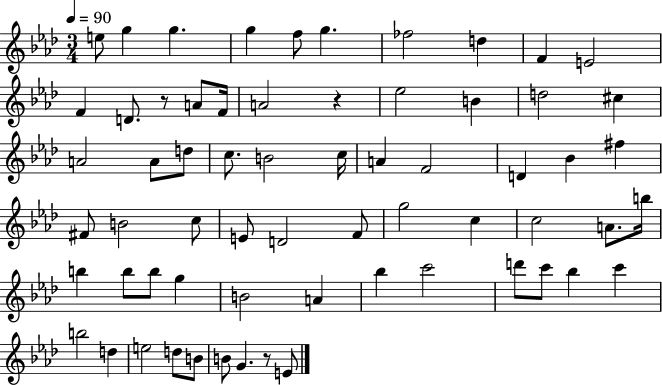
E5/e G5/q G5/q. G5/q F5/e G5/q. Fb5/h D5/q F4/q E4/h F4/q D4/e. R/e A4/e F4/s A4/h R/q Eb5/h B4/q D5/h C#5/q A4/h A4/e D5/e C5/e. B4/h C5/s A4/q F4/h D4/q Bb4/q F#5/q F#4/e B4/h C5/e E4/e D4/h F4/e G5/h C5/q C5/h A4/e. B5/s B5/q B5/e B5/e G5/q B4/h A4/q Bb5/q C6/h D6/e C6/e Bb5/q C6/q B5/h D5/q E5/h D5/e B4/e B4/e G4/q. R/e E4/e